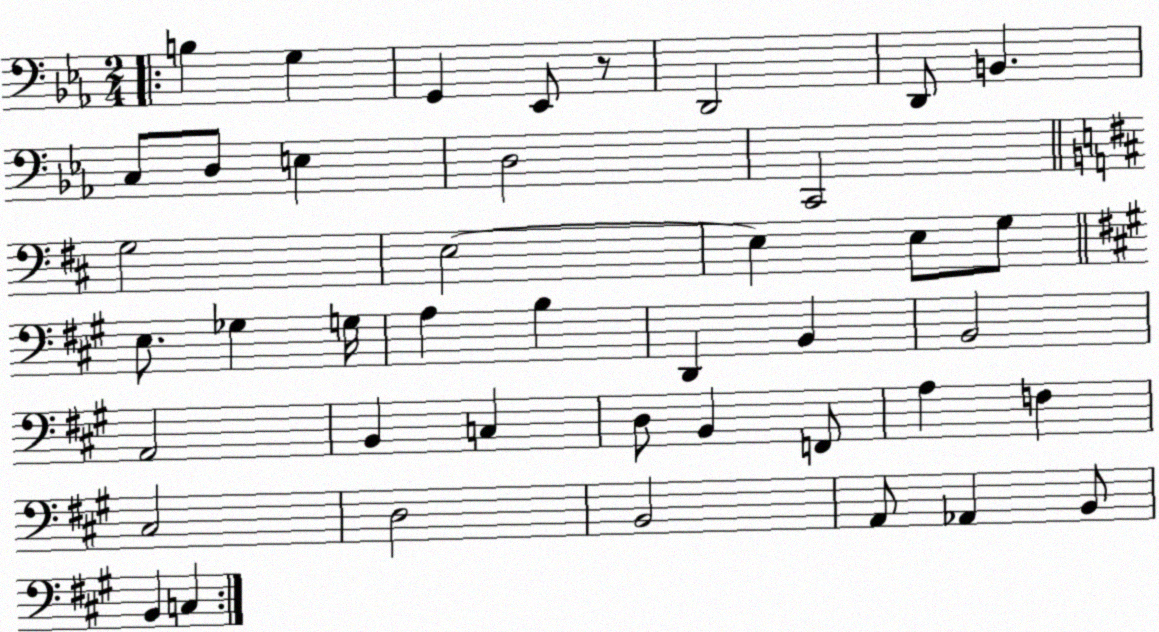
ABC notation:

X:1
T:
M:2/4
L:1/8
K:Eb clef=bass
|: =B,2 G,2 | G,,2 E,, z | D,,4 | D,, =B,,3 |
C, D, =E,2 | D,4 | C,,4 ||
K:Bm clef=bass
G,4 | E,4- | E,2 E, G, ||
K:A clef=bass
E,3/2 _G,2 =G,/2 | A,2 B,2 | D,,2 B,,2 | B,,4 |
A,,4 | B,,2 =C,2 | D, B,,2 =F,, | A,2 =F,2 |
C,4 | D,4 | B,,4 | A,, _A,,2 B,, |
B,,2 =C,2 :|